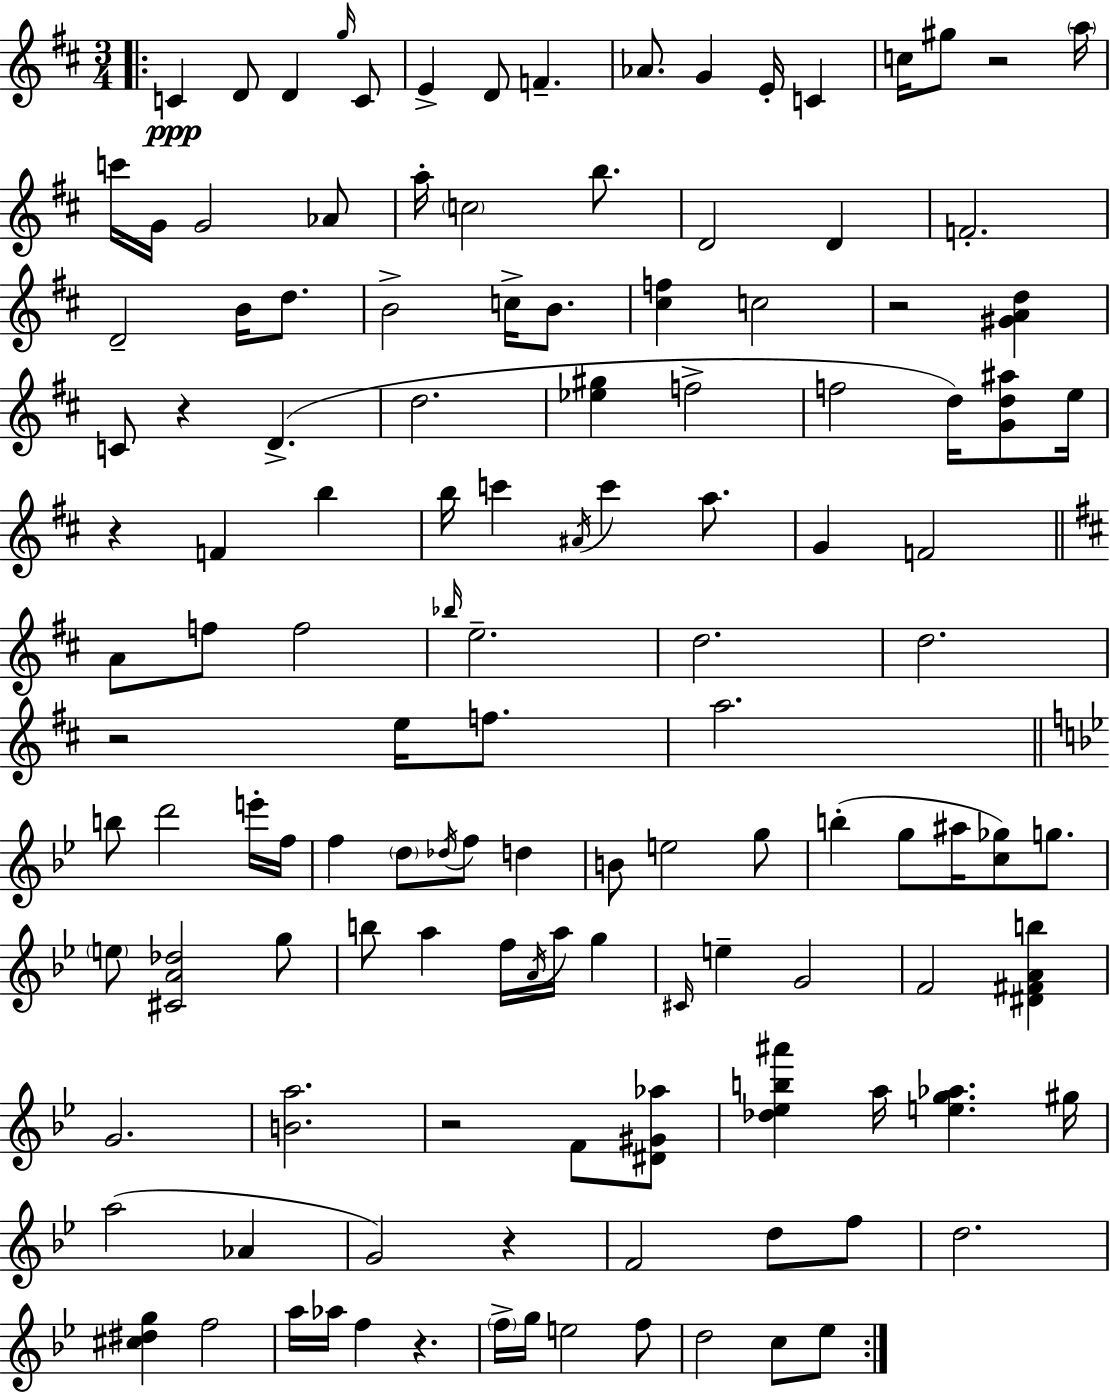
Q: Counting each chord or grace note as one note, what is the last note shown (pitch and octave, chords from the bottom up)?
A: Eb5